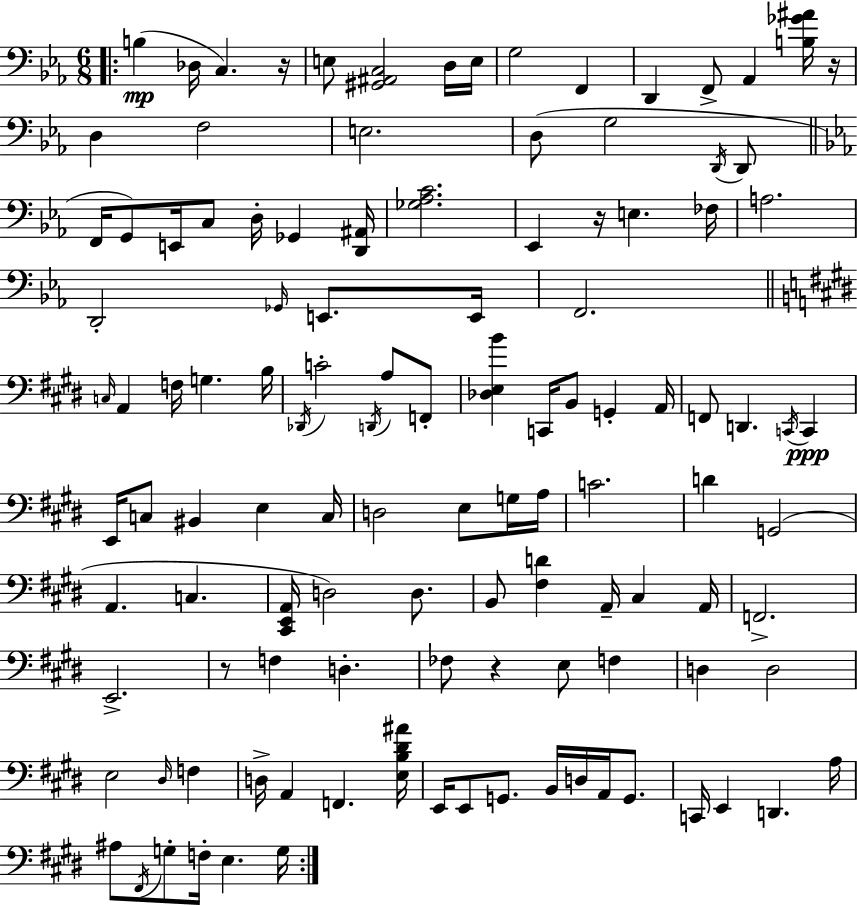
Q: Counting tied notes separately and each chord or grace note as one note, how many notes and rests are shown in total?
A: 116